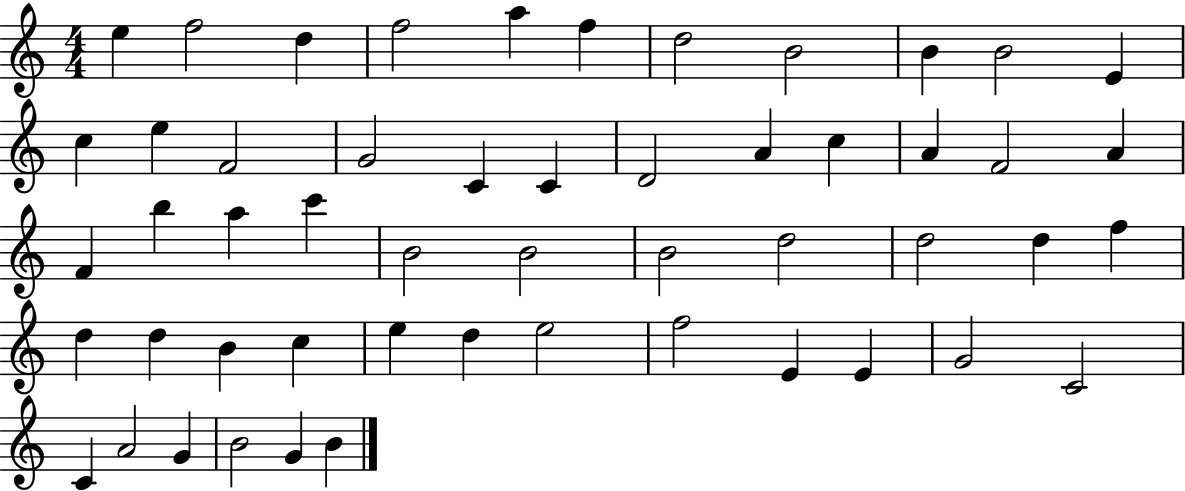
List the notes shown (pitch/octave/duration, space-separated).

E5/q F5/h D5/q F5/h A5/q F5/q D5/h B4/h B4/q B4/h E4/q C5/q E5/q F4/h G4/h C4/q C4/q D4/h A4/q C5/q A4/q F4/h A4/q F4/q B5/q A5/q C6/q B4/h B4/h B4/h D5/h D5/h D5/q F5/q D5/q D5/q B4/q C5/q E5/q D5/q E5/h F5/h E4/q E4/q G4/h C4/h C4/q A4/h G4/q B4/h G4/q B4/q